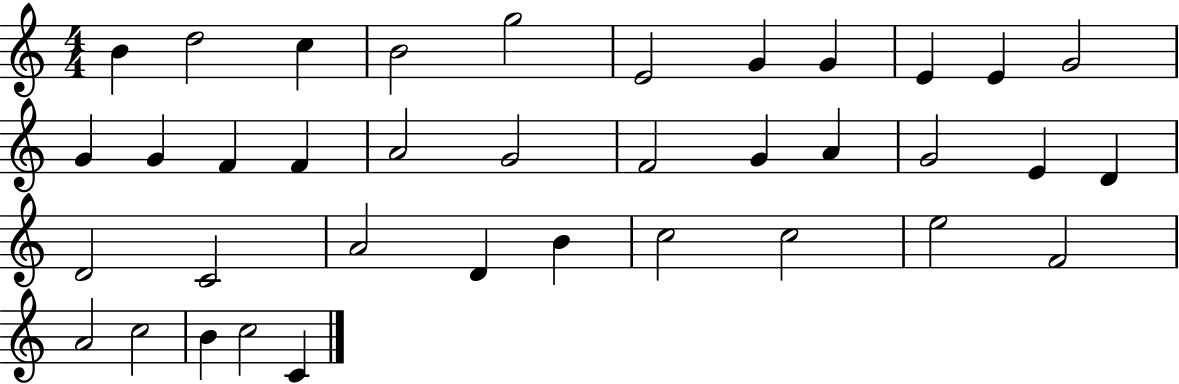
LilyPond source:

{
  \clef treble
  \numericTimeSignature
  \time 4/4
  \key c \major
  b'4 d''2 c''4 | b'2 g''2 | e'2 g'4 g'4 | e'4 e'4 g'2 | \break g'4 g'4 f'4 f'4 | a'2 g'2 | f'2 g'4 a'4 | g'2 e'4 d'4 | \break d'2 c'2 | a'2 d'4 b'4 | c''2 c''2 | e''2 f'2 | \break a'2 c''2 | b'4 c''2 c'4 | \bar "|."
}